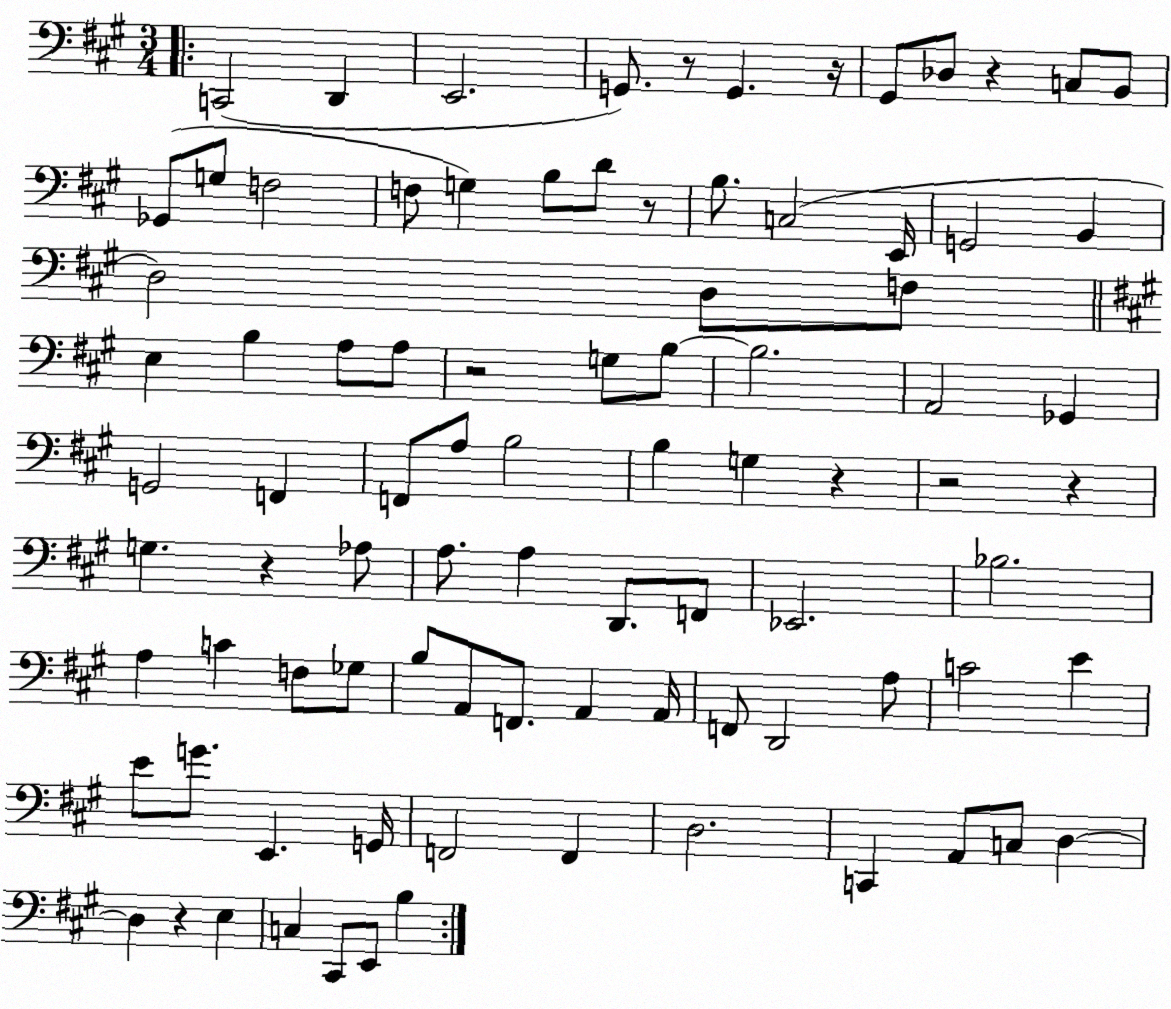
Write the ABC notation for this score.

X:1
T:
M:3/4
L:1/8
K:A clef=bass
|: (=C,,4 D,,2 | E,,6 | =G,,3/2) z =G,,3 z/2 | G,, _D, z2 =C, B,, |
(_G,, =G, =F,4 | =F, =G,2) B, D z | B,3/2 (=C,4 E,,/2 | =G,,4 B,,2 |
D,4) D, =F, ||
K:A clef=bass
E,2 B,2 A, A, | z4 =G, B,- | B,6 | A,,4 _G,,2 |
=G,,4 =F,,2 | =F,, A, B,4 | B,2 =G,2 z2 | z4 z2 |
=G,3 z2 _A, | A,3/2 A,2 D,,3/2 =F,, | _E,,6 | _B,6 |
A,2 =C2 =F, _G, | B, A,, =F,,3/2 A,,2 A,,/2 | =F,, D,,4 A, | =C4 E2 |
E =G3/2 E,,3 =G,,/2 | =F,,4 =F,,2 | D,6 | =C,,2 A,, =C, D,2- |
D,2 z2 E,2 | =C,2 ^C,, E,, B,2 :|